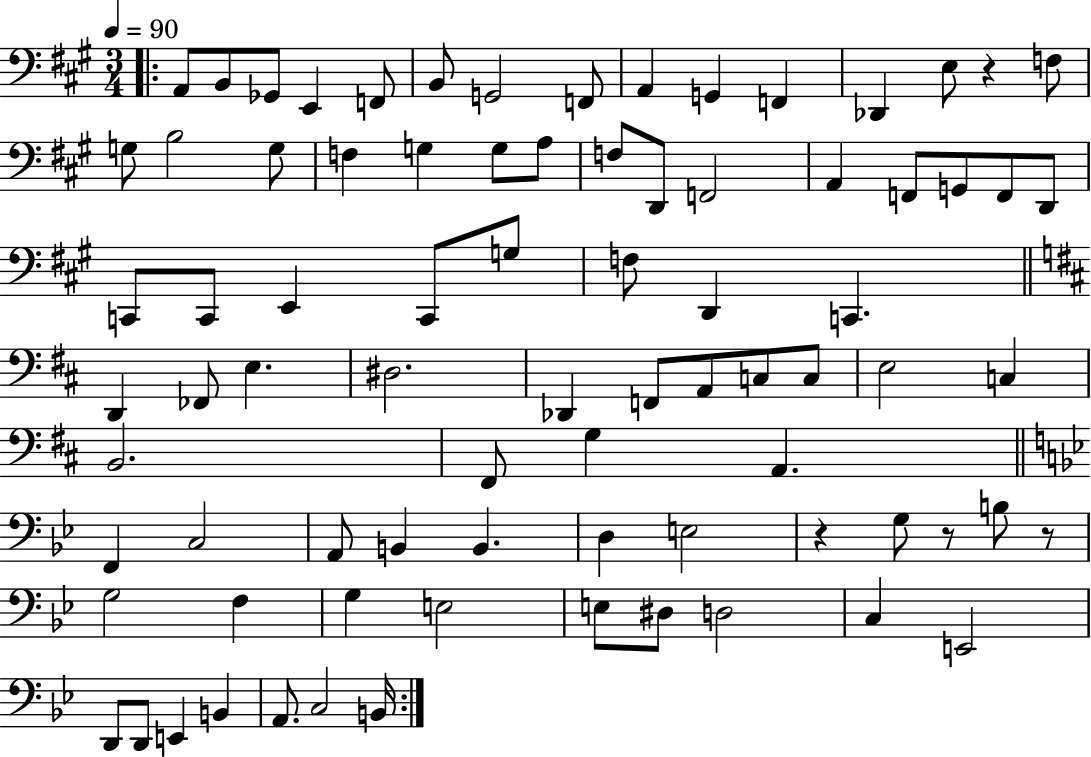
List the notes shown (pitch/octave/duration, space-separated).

A2/e B2/e Gb2/e E2/q F2/e B2/e G2/h F2/e A2/q G2/q F2/q Db2/q E3/e R/q F3/e G3/e B3/h G3/e F3/q G3/q G3/e A3/e F3/e D2/e F2/h A2/q F2/e G2/e F2/e D2/e C2/e C2/e E2/q C2/e G3/e F3/e D2/q C2/q. D2/q Fb2/e E3/q. D#3/h. Db2/q F2/e A2/e C3/e C3/e E3/h C3/q B2/h. F#2/e G3/q A2/q. F2/q C3/h A2/e B2/q B2/q. D3/q E3/h R/q G3/e R/e B3/e R/e G3/h F3/q G3/q E3/h E3/e D#3/e D3/h C3/q E2/h D2/e D2/e E2/q B2/q A2/e. C3/h B2/s